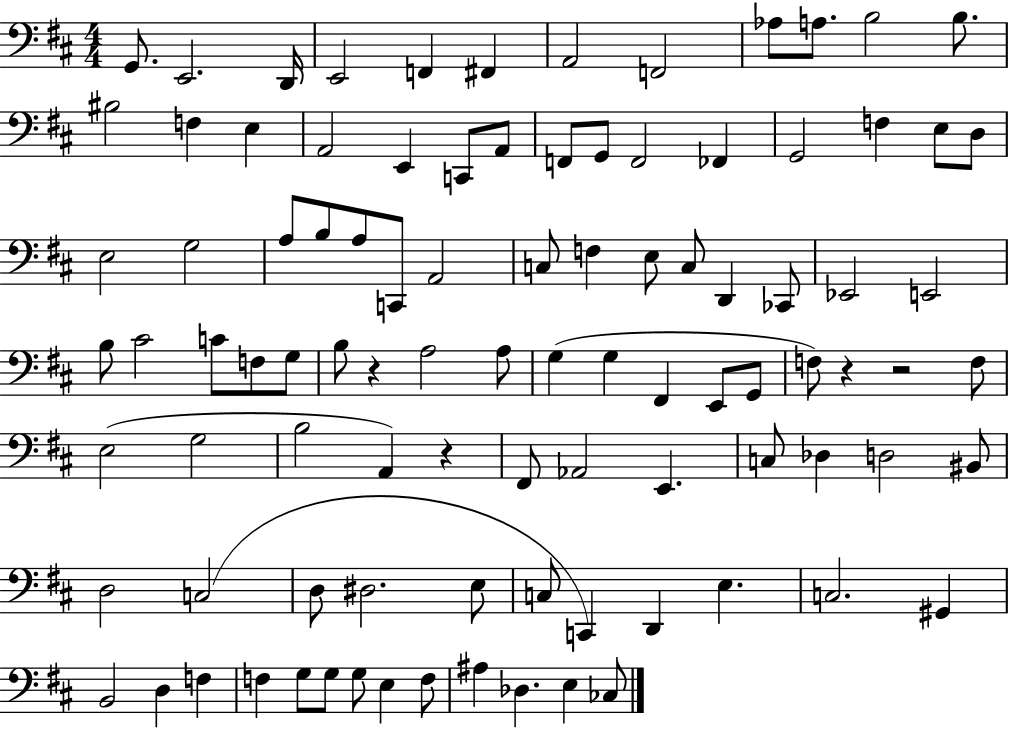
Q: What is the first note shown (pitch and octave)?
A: G2